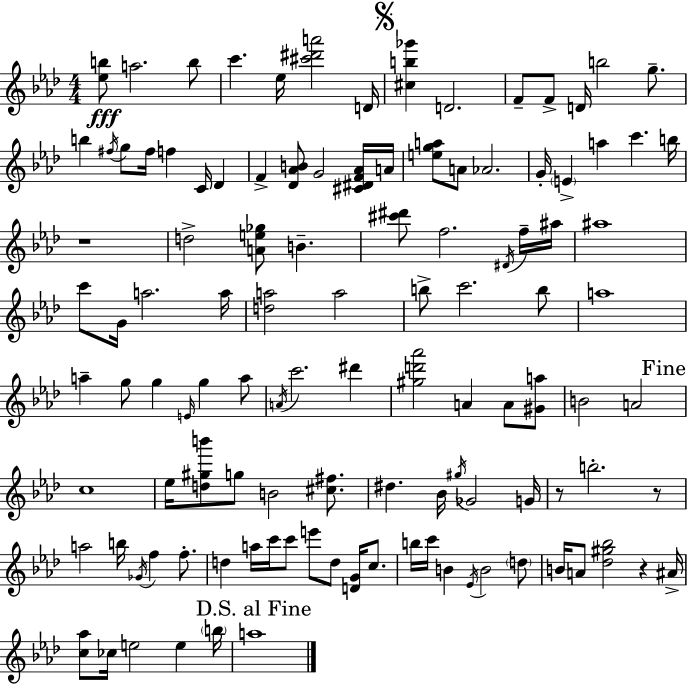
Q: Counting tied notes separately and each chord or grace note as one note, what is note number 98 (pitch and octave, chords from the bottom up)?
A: B4